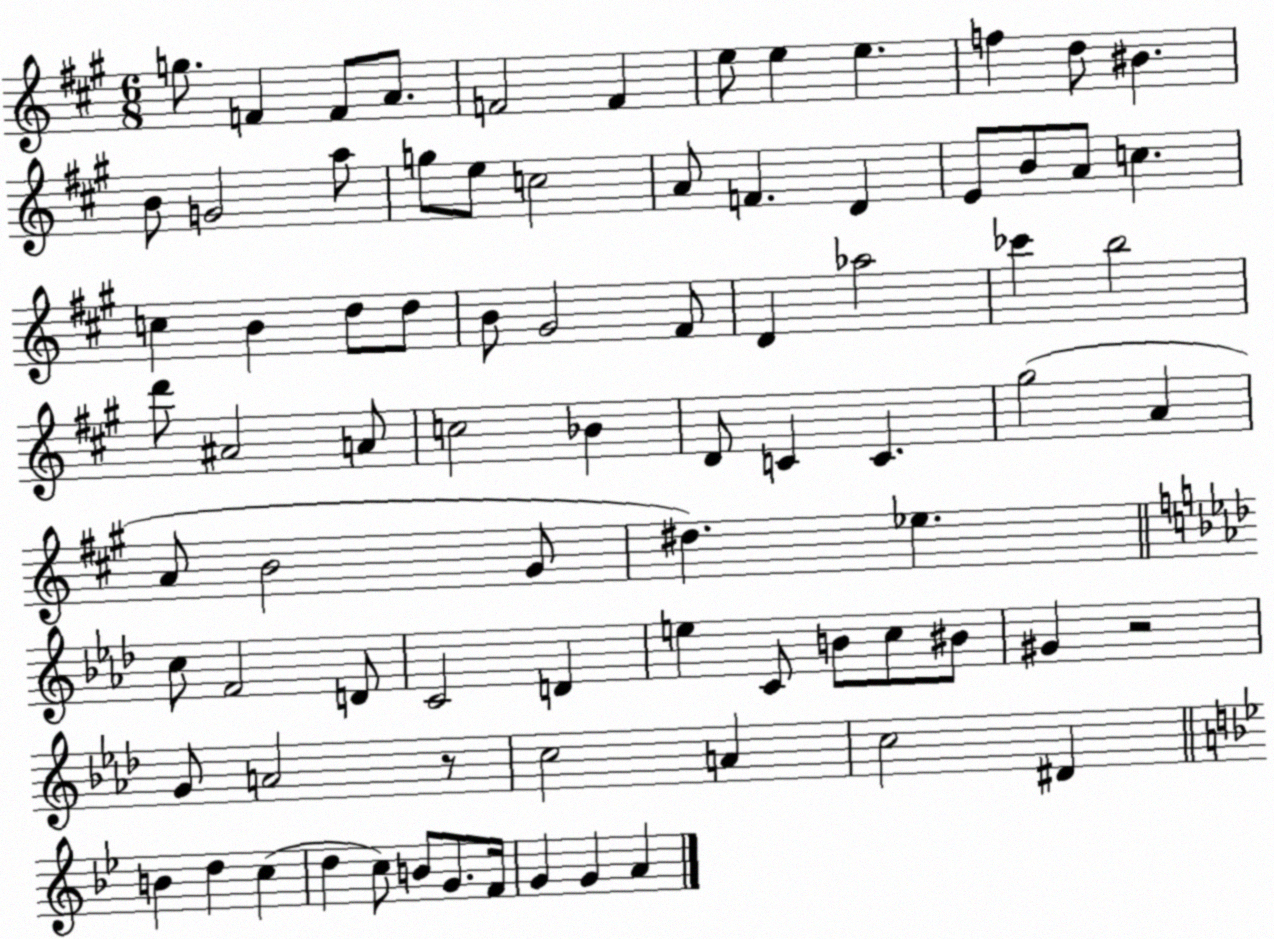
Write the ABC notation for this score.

X:1
T:
M:6/8
L:1/8
K:A
=g3/2 =F2 =F A3/2 | =F4 =F2 | e e2 e3 | =f2 d ^B3 |
B =G4 a | =g e =c4 | A =F3 D2 | E B A =c3 |
=c2 B2 d d | B G4 F | D2 _a4 | _c'2 b4 |
d' ^A4 =A | =c4 _B2 | D =C2 =C3 | (g4 A2 |
A B4 G | ^d3) _e3 ||
K:Ab
c F4 =D | C4 =D2 | =e2 C =B c ^B | ^G2 z4 |
G =A4 z | c4 =A2 | c4 ^D2 ||
K:Gm
=B2 d2 (c2 | d2 c) =B G3/2 F/2 | G2 G2 A2 |]